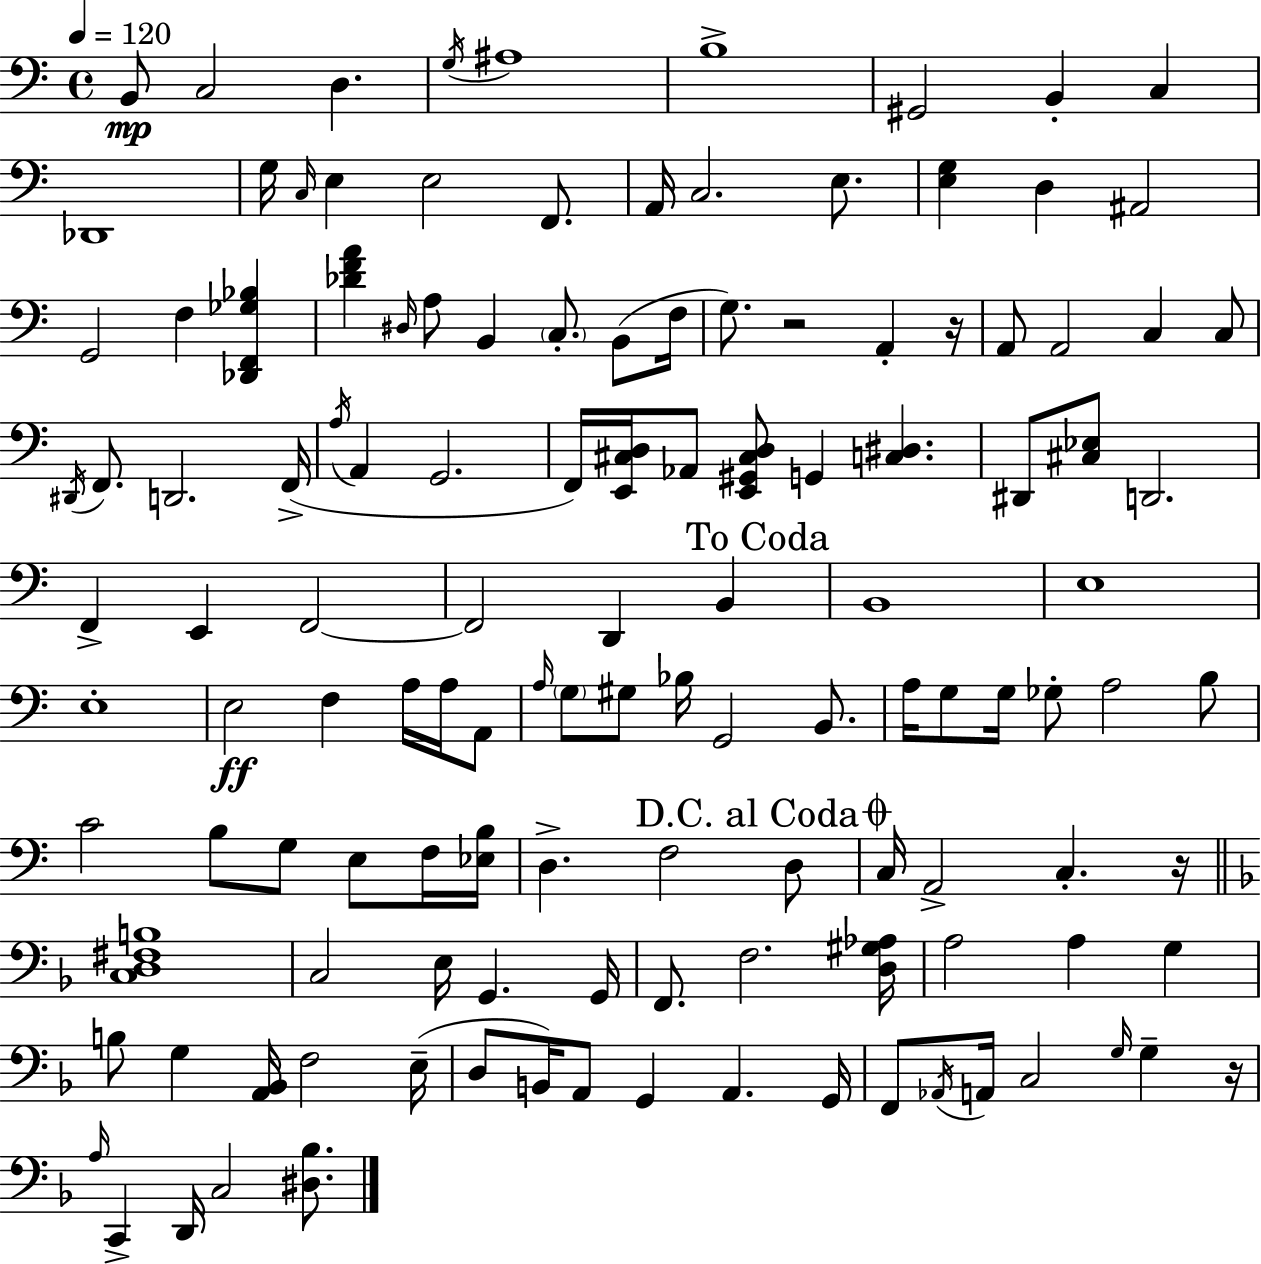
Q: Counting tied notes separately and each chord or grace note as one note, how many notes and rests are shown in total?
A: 128